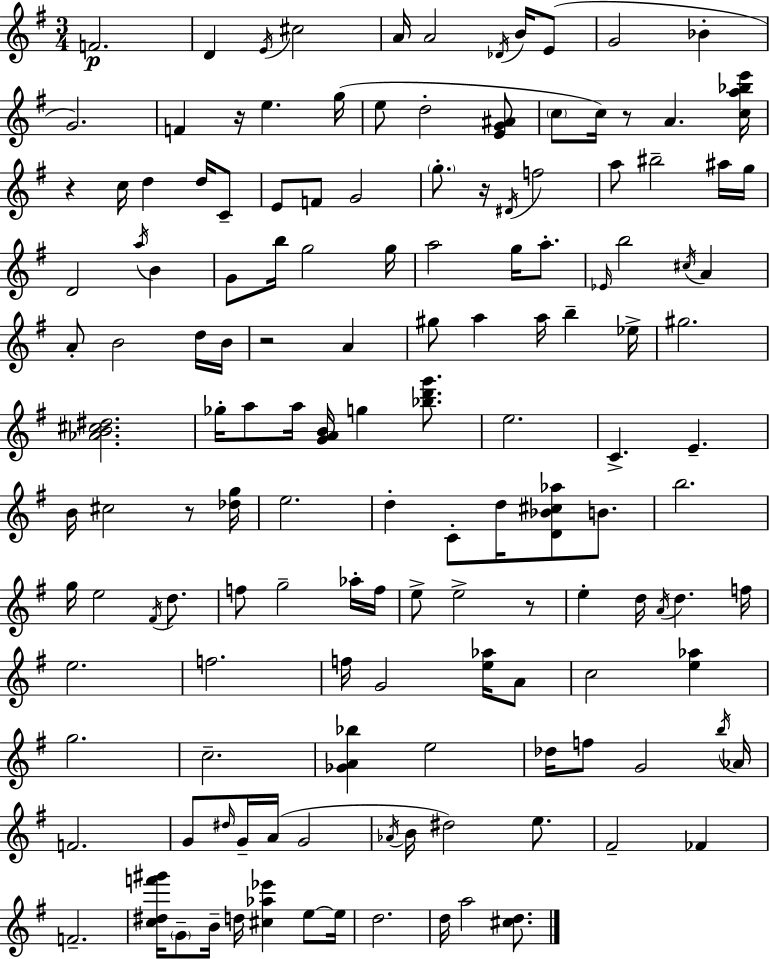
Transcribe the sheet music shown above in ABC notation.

X:1
T:
M:3/4
L:1/8
K:Em
!p!=F6 | D2 {/E/2} ^c4 | A/2 A4 {/_D/2} B/2 (E | G4 ._B2 |
G6) | =F2 z/2 e3 (g/2 | e .d4 [EG^A] | c c/2) z A3 [ca_be']/2 |
z2 c/2 d2 d/2 !tenuto!C | E =F G4 | .g3/2 z/2 {/^D/2} =f4 | a !tenuto!^b4 ^a/2 g/2 |
D4 {/a/2} B2 | G b/2 g4 g/2 | a4 g/2 .a3/2 | {_E/2} b4 {/^c/2} A2 |
.A B4 d/2 B/2 | z4 A2 | ^g a2 a/2 !tenuto!b2 !accent!_e/2 | ^g6 |
[_AB^c^d]6 | ._g/2 a a/2 [=GAB]/2 =g2 [_bd'=g']3/2 | e6 | !accent!C3 !tenuto!E3 |
B/2 ^c4 z [_dg]/2 | e6 | .d2 .C d/2 [D_B^c_a] =B3/2 | b6 |
g/2 e4 {/F/2} d3/2 | =f !tenuto!g4 ._a/2 =f/2 | !accent!e !accent!e4 z | .e2 d/2 {/A/2} d3 =f/2 |
e6 | =f6 | =f/2 G4 [e_a]/2 =A | c4 [e_a]2 |
g6 | !tenuto!c6 | [_GA_b]2 e4 | _d/2 =f G4 {/b/2} _A/2 |
=F6 | G {^d/2} !tenuto!G/2 (A/2 G4 | {/_A/2} B/2 ^d4) e3/2 | !tenuto!F4 _F2 |
!tenuto!=F6 | [c^d=f'^g']/2 !tenuto!=G !tenuto!B/2 =d/2 [^c_a_e']2 =e- =e/2 | d6 | d/2 a4 [^cd]3/2 |]